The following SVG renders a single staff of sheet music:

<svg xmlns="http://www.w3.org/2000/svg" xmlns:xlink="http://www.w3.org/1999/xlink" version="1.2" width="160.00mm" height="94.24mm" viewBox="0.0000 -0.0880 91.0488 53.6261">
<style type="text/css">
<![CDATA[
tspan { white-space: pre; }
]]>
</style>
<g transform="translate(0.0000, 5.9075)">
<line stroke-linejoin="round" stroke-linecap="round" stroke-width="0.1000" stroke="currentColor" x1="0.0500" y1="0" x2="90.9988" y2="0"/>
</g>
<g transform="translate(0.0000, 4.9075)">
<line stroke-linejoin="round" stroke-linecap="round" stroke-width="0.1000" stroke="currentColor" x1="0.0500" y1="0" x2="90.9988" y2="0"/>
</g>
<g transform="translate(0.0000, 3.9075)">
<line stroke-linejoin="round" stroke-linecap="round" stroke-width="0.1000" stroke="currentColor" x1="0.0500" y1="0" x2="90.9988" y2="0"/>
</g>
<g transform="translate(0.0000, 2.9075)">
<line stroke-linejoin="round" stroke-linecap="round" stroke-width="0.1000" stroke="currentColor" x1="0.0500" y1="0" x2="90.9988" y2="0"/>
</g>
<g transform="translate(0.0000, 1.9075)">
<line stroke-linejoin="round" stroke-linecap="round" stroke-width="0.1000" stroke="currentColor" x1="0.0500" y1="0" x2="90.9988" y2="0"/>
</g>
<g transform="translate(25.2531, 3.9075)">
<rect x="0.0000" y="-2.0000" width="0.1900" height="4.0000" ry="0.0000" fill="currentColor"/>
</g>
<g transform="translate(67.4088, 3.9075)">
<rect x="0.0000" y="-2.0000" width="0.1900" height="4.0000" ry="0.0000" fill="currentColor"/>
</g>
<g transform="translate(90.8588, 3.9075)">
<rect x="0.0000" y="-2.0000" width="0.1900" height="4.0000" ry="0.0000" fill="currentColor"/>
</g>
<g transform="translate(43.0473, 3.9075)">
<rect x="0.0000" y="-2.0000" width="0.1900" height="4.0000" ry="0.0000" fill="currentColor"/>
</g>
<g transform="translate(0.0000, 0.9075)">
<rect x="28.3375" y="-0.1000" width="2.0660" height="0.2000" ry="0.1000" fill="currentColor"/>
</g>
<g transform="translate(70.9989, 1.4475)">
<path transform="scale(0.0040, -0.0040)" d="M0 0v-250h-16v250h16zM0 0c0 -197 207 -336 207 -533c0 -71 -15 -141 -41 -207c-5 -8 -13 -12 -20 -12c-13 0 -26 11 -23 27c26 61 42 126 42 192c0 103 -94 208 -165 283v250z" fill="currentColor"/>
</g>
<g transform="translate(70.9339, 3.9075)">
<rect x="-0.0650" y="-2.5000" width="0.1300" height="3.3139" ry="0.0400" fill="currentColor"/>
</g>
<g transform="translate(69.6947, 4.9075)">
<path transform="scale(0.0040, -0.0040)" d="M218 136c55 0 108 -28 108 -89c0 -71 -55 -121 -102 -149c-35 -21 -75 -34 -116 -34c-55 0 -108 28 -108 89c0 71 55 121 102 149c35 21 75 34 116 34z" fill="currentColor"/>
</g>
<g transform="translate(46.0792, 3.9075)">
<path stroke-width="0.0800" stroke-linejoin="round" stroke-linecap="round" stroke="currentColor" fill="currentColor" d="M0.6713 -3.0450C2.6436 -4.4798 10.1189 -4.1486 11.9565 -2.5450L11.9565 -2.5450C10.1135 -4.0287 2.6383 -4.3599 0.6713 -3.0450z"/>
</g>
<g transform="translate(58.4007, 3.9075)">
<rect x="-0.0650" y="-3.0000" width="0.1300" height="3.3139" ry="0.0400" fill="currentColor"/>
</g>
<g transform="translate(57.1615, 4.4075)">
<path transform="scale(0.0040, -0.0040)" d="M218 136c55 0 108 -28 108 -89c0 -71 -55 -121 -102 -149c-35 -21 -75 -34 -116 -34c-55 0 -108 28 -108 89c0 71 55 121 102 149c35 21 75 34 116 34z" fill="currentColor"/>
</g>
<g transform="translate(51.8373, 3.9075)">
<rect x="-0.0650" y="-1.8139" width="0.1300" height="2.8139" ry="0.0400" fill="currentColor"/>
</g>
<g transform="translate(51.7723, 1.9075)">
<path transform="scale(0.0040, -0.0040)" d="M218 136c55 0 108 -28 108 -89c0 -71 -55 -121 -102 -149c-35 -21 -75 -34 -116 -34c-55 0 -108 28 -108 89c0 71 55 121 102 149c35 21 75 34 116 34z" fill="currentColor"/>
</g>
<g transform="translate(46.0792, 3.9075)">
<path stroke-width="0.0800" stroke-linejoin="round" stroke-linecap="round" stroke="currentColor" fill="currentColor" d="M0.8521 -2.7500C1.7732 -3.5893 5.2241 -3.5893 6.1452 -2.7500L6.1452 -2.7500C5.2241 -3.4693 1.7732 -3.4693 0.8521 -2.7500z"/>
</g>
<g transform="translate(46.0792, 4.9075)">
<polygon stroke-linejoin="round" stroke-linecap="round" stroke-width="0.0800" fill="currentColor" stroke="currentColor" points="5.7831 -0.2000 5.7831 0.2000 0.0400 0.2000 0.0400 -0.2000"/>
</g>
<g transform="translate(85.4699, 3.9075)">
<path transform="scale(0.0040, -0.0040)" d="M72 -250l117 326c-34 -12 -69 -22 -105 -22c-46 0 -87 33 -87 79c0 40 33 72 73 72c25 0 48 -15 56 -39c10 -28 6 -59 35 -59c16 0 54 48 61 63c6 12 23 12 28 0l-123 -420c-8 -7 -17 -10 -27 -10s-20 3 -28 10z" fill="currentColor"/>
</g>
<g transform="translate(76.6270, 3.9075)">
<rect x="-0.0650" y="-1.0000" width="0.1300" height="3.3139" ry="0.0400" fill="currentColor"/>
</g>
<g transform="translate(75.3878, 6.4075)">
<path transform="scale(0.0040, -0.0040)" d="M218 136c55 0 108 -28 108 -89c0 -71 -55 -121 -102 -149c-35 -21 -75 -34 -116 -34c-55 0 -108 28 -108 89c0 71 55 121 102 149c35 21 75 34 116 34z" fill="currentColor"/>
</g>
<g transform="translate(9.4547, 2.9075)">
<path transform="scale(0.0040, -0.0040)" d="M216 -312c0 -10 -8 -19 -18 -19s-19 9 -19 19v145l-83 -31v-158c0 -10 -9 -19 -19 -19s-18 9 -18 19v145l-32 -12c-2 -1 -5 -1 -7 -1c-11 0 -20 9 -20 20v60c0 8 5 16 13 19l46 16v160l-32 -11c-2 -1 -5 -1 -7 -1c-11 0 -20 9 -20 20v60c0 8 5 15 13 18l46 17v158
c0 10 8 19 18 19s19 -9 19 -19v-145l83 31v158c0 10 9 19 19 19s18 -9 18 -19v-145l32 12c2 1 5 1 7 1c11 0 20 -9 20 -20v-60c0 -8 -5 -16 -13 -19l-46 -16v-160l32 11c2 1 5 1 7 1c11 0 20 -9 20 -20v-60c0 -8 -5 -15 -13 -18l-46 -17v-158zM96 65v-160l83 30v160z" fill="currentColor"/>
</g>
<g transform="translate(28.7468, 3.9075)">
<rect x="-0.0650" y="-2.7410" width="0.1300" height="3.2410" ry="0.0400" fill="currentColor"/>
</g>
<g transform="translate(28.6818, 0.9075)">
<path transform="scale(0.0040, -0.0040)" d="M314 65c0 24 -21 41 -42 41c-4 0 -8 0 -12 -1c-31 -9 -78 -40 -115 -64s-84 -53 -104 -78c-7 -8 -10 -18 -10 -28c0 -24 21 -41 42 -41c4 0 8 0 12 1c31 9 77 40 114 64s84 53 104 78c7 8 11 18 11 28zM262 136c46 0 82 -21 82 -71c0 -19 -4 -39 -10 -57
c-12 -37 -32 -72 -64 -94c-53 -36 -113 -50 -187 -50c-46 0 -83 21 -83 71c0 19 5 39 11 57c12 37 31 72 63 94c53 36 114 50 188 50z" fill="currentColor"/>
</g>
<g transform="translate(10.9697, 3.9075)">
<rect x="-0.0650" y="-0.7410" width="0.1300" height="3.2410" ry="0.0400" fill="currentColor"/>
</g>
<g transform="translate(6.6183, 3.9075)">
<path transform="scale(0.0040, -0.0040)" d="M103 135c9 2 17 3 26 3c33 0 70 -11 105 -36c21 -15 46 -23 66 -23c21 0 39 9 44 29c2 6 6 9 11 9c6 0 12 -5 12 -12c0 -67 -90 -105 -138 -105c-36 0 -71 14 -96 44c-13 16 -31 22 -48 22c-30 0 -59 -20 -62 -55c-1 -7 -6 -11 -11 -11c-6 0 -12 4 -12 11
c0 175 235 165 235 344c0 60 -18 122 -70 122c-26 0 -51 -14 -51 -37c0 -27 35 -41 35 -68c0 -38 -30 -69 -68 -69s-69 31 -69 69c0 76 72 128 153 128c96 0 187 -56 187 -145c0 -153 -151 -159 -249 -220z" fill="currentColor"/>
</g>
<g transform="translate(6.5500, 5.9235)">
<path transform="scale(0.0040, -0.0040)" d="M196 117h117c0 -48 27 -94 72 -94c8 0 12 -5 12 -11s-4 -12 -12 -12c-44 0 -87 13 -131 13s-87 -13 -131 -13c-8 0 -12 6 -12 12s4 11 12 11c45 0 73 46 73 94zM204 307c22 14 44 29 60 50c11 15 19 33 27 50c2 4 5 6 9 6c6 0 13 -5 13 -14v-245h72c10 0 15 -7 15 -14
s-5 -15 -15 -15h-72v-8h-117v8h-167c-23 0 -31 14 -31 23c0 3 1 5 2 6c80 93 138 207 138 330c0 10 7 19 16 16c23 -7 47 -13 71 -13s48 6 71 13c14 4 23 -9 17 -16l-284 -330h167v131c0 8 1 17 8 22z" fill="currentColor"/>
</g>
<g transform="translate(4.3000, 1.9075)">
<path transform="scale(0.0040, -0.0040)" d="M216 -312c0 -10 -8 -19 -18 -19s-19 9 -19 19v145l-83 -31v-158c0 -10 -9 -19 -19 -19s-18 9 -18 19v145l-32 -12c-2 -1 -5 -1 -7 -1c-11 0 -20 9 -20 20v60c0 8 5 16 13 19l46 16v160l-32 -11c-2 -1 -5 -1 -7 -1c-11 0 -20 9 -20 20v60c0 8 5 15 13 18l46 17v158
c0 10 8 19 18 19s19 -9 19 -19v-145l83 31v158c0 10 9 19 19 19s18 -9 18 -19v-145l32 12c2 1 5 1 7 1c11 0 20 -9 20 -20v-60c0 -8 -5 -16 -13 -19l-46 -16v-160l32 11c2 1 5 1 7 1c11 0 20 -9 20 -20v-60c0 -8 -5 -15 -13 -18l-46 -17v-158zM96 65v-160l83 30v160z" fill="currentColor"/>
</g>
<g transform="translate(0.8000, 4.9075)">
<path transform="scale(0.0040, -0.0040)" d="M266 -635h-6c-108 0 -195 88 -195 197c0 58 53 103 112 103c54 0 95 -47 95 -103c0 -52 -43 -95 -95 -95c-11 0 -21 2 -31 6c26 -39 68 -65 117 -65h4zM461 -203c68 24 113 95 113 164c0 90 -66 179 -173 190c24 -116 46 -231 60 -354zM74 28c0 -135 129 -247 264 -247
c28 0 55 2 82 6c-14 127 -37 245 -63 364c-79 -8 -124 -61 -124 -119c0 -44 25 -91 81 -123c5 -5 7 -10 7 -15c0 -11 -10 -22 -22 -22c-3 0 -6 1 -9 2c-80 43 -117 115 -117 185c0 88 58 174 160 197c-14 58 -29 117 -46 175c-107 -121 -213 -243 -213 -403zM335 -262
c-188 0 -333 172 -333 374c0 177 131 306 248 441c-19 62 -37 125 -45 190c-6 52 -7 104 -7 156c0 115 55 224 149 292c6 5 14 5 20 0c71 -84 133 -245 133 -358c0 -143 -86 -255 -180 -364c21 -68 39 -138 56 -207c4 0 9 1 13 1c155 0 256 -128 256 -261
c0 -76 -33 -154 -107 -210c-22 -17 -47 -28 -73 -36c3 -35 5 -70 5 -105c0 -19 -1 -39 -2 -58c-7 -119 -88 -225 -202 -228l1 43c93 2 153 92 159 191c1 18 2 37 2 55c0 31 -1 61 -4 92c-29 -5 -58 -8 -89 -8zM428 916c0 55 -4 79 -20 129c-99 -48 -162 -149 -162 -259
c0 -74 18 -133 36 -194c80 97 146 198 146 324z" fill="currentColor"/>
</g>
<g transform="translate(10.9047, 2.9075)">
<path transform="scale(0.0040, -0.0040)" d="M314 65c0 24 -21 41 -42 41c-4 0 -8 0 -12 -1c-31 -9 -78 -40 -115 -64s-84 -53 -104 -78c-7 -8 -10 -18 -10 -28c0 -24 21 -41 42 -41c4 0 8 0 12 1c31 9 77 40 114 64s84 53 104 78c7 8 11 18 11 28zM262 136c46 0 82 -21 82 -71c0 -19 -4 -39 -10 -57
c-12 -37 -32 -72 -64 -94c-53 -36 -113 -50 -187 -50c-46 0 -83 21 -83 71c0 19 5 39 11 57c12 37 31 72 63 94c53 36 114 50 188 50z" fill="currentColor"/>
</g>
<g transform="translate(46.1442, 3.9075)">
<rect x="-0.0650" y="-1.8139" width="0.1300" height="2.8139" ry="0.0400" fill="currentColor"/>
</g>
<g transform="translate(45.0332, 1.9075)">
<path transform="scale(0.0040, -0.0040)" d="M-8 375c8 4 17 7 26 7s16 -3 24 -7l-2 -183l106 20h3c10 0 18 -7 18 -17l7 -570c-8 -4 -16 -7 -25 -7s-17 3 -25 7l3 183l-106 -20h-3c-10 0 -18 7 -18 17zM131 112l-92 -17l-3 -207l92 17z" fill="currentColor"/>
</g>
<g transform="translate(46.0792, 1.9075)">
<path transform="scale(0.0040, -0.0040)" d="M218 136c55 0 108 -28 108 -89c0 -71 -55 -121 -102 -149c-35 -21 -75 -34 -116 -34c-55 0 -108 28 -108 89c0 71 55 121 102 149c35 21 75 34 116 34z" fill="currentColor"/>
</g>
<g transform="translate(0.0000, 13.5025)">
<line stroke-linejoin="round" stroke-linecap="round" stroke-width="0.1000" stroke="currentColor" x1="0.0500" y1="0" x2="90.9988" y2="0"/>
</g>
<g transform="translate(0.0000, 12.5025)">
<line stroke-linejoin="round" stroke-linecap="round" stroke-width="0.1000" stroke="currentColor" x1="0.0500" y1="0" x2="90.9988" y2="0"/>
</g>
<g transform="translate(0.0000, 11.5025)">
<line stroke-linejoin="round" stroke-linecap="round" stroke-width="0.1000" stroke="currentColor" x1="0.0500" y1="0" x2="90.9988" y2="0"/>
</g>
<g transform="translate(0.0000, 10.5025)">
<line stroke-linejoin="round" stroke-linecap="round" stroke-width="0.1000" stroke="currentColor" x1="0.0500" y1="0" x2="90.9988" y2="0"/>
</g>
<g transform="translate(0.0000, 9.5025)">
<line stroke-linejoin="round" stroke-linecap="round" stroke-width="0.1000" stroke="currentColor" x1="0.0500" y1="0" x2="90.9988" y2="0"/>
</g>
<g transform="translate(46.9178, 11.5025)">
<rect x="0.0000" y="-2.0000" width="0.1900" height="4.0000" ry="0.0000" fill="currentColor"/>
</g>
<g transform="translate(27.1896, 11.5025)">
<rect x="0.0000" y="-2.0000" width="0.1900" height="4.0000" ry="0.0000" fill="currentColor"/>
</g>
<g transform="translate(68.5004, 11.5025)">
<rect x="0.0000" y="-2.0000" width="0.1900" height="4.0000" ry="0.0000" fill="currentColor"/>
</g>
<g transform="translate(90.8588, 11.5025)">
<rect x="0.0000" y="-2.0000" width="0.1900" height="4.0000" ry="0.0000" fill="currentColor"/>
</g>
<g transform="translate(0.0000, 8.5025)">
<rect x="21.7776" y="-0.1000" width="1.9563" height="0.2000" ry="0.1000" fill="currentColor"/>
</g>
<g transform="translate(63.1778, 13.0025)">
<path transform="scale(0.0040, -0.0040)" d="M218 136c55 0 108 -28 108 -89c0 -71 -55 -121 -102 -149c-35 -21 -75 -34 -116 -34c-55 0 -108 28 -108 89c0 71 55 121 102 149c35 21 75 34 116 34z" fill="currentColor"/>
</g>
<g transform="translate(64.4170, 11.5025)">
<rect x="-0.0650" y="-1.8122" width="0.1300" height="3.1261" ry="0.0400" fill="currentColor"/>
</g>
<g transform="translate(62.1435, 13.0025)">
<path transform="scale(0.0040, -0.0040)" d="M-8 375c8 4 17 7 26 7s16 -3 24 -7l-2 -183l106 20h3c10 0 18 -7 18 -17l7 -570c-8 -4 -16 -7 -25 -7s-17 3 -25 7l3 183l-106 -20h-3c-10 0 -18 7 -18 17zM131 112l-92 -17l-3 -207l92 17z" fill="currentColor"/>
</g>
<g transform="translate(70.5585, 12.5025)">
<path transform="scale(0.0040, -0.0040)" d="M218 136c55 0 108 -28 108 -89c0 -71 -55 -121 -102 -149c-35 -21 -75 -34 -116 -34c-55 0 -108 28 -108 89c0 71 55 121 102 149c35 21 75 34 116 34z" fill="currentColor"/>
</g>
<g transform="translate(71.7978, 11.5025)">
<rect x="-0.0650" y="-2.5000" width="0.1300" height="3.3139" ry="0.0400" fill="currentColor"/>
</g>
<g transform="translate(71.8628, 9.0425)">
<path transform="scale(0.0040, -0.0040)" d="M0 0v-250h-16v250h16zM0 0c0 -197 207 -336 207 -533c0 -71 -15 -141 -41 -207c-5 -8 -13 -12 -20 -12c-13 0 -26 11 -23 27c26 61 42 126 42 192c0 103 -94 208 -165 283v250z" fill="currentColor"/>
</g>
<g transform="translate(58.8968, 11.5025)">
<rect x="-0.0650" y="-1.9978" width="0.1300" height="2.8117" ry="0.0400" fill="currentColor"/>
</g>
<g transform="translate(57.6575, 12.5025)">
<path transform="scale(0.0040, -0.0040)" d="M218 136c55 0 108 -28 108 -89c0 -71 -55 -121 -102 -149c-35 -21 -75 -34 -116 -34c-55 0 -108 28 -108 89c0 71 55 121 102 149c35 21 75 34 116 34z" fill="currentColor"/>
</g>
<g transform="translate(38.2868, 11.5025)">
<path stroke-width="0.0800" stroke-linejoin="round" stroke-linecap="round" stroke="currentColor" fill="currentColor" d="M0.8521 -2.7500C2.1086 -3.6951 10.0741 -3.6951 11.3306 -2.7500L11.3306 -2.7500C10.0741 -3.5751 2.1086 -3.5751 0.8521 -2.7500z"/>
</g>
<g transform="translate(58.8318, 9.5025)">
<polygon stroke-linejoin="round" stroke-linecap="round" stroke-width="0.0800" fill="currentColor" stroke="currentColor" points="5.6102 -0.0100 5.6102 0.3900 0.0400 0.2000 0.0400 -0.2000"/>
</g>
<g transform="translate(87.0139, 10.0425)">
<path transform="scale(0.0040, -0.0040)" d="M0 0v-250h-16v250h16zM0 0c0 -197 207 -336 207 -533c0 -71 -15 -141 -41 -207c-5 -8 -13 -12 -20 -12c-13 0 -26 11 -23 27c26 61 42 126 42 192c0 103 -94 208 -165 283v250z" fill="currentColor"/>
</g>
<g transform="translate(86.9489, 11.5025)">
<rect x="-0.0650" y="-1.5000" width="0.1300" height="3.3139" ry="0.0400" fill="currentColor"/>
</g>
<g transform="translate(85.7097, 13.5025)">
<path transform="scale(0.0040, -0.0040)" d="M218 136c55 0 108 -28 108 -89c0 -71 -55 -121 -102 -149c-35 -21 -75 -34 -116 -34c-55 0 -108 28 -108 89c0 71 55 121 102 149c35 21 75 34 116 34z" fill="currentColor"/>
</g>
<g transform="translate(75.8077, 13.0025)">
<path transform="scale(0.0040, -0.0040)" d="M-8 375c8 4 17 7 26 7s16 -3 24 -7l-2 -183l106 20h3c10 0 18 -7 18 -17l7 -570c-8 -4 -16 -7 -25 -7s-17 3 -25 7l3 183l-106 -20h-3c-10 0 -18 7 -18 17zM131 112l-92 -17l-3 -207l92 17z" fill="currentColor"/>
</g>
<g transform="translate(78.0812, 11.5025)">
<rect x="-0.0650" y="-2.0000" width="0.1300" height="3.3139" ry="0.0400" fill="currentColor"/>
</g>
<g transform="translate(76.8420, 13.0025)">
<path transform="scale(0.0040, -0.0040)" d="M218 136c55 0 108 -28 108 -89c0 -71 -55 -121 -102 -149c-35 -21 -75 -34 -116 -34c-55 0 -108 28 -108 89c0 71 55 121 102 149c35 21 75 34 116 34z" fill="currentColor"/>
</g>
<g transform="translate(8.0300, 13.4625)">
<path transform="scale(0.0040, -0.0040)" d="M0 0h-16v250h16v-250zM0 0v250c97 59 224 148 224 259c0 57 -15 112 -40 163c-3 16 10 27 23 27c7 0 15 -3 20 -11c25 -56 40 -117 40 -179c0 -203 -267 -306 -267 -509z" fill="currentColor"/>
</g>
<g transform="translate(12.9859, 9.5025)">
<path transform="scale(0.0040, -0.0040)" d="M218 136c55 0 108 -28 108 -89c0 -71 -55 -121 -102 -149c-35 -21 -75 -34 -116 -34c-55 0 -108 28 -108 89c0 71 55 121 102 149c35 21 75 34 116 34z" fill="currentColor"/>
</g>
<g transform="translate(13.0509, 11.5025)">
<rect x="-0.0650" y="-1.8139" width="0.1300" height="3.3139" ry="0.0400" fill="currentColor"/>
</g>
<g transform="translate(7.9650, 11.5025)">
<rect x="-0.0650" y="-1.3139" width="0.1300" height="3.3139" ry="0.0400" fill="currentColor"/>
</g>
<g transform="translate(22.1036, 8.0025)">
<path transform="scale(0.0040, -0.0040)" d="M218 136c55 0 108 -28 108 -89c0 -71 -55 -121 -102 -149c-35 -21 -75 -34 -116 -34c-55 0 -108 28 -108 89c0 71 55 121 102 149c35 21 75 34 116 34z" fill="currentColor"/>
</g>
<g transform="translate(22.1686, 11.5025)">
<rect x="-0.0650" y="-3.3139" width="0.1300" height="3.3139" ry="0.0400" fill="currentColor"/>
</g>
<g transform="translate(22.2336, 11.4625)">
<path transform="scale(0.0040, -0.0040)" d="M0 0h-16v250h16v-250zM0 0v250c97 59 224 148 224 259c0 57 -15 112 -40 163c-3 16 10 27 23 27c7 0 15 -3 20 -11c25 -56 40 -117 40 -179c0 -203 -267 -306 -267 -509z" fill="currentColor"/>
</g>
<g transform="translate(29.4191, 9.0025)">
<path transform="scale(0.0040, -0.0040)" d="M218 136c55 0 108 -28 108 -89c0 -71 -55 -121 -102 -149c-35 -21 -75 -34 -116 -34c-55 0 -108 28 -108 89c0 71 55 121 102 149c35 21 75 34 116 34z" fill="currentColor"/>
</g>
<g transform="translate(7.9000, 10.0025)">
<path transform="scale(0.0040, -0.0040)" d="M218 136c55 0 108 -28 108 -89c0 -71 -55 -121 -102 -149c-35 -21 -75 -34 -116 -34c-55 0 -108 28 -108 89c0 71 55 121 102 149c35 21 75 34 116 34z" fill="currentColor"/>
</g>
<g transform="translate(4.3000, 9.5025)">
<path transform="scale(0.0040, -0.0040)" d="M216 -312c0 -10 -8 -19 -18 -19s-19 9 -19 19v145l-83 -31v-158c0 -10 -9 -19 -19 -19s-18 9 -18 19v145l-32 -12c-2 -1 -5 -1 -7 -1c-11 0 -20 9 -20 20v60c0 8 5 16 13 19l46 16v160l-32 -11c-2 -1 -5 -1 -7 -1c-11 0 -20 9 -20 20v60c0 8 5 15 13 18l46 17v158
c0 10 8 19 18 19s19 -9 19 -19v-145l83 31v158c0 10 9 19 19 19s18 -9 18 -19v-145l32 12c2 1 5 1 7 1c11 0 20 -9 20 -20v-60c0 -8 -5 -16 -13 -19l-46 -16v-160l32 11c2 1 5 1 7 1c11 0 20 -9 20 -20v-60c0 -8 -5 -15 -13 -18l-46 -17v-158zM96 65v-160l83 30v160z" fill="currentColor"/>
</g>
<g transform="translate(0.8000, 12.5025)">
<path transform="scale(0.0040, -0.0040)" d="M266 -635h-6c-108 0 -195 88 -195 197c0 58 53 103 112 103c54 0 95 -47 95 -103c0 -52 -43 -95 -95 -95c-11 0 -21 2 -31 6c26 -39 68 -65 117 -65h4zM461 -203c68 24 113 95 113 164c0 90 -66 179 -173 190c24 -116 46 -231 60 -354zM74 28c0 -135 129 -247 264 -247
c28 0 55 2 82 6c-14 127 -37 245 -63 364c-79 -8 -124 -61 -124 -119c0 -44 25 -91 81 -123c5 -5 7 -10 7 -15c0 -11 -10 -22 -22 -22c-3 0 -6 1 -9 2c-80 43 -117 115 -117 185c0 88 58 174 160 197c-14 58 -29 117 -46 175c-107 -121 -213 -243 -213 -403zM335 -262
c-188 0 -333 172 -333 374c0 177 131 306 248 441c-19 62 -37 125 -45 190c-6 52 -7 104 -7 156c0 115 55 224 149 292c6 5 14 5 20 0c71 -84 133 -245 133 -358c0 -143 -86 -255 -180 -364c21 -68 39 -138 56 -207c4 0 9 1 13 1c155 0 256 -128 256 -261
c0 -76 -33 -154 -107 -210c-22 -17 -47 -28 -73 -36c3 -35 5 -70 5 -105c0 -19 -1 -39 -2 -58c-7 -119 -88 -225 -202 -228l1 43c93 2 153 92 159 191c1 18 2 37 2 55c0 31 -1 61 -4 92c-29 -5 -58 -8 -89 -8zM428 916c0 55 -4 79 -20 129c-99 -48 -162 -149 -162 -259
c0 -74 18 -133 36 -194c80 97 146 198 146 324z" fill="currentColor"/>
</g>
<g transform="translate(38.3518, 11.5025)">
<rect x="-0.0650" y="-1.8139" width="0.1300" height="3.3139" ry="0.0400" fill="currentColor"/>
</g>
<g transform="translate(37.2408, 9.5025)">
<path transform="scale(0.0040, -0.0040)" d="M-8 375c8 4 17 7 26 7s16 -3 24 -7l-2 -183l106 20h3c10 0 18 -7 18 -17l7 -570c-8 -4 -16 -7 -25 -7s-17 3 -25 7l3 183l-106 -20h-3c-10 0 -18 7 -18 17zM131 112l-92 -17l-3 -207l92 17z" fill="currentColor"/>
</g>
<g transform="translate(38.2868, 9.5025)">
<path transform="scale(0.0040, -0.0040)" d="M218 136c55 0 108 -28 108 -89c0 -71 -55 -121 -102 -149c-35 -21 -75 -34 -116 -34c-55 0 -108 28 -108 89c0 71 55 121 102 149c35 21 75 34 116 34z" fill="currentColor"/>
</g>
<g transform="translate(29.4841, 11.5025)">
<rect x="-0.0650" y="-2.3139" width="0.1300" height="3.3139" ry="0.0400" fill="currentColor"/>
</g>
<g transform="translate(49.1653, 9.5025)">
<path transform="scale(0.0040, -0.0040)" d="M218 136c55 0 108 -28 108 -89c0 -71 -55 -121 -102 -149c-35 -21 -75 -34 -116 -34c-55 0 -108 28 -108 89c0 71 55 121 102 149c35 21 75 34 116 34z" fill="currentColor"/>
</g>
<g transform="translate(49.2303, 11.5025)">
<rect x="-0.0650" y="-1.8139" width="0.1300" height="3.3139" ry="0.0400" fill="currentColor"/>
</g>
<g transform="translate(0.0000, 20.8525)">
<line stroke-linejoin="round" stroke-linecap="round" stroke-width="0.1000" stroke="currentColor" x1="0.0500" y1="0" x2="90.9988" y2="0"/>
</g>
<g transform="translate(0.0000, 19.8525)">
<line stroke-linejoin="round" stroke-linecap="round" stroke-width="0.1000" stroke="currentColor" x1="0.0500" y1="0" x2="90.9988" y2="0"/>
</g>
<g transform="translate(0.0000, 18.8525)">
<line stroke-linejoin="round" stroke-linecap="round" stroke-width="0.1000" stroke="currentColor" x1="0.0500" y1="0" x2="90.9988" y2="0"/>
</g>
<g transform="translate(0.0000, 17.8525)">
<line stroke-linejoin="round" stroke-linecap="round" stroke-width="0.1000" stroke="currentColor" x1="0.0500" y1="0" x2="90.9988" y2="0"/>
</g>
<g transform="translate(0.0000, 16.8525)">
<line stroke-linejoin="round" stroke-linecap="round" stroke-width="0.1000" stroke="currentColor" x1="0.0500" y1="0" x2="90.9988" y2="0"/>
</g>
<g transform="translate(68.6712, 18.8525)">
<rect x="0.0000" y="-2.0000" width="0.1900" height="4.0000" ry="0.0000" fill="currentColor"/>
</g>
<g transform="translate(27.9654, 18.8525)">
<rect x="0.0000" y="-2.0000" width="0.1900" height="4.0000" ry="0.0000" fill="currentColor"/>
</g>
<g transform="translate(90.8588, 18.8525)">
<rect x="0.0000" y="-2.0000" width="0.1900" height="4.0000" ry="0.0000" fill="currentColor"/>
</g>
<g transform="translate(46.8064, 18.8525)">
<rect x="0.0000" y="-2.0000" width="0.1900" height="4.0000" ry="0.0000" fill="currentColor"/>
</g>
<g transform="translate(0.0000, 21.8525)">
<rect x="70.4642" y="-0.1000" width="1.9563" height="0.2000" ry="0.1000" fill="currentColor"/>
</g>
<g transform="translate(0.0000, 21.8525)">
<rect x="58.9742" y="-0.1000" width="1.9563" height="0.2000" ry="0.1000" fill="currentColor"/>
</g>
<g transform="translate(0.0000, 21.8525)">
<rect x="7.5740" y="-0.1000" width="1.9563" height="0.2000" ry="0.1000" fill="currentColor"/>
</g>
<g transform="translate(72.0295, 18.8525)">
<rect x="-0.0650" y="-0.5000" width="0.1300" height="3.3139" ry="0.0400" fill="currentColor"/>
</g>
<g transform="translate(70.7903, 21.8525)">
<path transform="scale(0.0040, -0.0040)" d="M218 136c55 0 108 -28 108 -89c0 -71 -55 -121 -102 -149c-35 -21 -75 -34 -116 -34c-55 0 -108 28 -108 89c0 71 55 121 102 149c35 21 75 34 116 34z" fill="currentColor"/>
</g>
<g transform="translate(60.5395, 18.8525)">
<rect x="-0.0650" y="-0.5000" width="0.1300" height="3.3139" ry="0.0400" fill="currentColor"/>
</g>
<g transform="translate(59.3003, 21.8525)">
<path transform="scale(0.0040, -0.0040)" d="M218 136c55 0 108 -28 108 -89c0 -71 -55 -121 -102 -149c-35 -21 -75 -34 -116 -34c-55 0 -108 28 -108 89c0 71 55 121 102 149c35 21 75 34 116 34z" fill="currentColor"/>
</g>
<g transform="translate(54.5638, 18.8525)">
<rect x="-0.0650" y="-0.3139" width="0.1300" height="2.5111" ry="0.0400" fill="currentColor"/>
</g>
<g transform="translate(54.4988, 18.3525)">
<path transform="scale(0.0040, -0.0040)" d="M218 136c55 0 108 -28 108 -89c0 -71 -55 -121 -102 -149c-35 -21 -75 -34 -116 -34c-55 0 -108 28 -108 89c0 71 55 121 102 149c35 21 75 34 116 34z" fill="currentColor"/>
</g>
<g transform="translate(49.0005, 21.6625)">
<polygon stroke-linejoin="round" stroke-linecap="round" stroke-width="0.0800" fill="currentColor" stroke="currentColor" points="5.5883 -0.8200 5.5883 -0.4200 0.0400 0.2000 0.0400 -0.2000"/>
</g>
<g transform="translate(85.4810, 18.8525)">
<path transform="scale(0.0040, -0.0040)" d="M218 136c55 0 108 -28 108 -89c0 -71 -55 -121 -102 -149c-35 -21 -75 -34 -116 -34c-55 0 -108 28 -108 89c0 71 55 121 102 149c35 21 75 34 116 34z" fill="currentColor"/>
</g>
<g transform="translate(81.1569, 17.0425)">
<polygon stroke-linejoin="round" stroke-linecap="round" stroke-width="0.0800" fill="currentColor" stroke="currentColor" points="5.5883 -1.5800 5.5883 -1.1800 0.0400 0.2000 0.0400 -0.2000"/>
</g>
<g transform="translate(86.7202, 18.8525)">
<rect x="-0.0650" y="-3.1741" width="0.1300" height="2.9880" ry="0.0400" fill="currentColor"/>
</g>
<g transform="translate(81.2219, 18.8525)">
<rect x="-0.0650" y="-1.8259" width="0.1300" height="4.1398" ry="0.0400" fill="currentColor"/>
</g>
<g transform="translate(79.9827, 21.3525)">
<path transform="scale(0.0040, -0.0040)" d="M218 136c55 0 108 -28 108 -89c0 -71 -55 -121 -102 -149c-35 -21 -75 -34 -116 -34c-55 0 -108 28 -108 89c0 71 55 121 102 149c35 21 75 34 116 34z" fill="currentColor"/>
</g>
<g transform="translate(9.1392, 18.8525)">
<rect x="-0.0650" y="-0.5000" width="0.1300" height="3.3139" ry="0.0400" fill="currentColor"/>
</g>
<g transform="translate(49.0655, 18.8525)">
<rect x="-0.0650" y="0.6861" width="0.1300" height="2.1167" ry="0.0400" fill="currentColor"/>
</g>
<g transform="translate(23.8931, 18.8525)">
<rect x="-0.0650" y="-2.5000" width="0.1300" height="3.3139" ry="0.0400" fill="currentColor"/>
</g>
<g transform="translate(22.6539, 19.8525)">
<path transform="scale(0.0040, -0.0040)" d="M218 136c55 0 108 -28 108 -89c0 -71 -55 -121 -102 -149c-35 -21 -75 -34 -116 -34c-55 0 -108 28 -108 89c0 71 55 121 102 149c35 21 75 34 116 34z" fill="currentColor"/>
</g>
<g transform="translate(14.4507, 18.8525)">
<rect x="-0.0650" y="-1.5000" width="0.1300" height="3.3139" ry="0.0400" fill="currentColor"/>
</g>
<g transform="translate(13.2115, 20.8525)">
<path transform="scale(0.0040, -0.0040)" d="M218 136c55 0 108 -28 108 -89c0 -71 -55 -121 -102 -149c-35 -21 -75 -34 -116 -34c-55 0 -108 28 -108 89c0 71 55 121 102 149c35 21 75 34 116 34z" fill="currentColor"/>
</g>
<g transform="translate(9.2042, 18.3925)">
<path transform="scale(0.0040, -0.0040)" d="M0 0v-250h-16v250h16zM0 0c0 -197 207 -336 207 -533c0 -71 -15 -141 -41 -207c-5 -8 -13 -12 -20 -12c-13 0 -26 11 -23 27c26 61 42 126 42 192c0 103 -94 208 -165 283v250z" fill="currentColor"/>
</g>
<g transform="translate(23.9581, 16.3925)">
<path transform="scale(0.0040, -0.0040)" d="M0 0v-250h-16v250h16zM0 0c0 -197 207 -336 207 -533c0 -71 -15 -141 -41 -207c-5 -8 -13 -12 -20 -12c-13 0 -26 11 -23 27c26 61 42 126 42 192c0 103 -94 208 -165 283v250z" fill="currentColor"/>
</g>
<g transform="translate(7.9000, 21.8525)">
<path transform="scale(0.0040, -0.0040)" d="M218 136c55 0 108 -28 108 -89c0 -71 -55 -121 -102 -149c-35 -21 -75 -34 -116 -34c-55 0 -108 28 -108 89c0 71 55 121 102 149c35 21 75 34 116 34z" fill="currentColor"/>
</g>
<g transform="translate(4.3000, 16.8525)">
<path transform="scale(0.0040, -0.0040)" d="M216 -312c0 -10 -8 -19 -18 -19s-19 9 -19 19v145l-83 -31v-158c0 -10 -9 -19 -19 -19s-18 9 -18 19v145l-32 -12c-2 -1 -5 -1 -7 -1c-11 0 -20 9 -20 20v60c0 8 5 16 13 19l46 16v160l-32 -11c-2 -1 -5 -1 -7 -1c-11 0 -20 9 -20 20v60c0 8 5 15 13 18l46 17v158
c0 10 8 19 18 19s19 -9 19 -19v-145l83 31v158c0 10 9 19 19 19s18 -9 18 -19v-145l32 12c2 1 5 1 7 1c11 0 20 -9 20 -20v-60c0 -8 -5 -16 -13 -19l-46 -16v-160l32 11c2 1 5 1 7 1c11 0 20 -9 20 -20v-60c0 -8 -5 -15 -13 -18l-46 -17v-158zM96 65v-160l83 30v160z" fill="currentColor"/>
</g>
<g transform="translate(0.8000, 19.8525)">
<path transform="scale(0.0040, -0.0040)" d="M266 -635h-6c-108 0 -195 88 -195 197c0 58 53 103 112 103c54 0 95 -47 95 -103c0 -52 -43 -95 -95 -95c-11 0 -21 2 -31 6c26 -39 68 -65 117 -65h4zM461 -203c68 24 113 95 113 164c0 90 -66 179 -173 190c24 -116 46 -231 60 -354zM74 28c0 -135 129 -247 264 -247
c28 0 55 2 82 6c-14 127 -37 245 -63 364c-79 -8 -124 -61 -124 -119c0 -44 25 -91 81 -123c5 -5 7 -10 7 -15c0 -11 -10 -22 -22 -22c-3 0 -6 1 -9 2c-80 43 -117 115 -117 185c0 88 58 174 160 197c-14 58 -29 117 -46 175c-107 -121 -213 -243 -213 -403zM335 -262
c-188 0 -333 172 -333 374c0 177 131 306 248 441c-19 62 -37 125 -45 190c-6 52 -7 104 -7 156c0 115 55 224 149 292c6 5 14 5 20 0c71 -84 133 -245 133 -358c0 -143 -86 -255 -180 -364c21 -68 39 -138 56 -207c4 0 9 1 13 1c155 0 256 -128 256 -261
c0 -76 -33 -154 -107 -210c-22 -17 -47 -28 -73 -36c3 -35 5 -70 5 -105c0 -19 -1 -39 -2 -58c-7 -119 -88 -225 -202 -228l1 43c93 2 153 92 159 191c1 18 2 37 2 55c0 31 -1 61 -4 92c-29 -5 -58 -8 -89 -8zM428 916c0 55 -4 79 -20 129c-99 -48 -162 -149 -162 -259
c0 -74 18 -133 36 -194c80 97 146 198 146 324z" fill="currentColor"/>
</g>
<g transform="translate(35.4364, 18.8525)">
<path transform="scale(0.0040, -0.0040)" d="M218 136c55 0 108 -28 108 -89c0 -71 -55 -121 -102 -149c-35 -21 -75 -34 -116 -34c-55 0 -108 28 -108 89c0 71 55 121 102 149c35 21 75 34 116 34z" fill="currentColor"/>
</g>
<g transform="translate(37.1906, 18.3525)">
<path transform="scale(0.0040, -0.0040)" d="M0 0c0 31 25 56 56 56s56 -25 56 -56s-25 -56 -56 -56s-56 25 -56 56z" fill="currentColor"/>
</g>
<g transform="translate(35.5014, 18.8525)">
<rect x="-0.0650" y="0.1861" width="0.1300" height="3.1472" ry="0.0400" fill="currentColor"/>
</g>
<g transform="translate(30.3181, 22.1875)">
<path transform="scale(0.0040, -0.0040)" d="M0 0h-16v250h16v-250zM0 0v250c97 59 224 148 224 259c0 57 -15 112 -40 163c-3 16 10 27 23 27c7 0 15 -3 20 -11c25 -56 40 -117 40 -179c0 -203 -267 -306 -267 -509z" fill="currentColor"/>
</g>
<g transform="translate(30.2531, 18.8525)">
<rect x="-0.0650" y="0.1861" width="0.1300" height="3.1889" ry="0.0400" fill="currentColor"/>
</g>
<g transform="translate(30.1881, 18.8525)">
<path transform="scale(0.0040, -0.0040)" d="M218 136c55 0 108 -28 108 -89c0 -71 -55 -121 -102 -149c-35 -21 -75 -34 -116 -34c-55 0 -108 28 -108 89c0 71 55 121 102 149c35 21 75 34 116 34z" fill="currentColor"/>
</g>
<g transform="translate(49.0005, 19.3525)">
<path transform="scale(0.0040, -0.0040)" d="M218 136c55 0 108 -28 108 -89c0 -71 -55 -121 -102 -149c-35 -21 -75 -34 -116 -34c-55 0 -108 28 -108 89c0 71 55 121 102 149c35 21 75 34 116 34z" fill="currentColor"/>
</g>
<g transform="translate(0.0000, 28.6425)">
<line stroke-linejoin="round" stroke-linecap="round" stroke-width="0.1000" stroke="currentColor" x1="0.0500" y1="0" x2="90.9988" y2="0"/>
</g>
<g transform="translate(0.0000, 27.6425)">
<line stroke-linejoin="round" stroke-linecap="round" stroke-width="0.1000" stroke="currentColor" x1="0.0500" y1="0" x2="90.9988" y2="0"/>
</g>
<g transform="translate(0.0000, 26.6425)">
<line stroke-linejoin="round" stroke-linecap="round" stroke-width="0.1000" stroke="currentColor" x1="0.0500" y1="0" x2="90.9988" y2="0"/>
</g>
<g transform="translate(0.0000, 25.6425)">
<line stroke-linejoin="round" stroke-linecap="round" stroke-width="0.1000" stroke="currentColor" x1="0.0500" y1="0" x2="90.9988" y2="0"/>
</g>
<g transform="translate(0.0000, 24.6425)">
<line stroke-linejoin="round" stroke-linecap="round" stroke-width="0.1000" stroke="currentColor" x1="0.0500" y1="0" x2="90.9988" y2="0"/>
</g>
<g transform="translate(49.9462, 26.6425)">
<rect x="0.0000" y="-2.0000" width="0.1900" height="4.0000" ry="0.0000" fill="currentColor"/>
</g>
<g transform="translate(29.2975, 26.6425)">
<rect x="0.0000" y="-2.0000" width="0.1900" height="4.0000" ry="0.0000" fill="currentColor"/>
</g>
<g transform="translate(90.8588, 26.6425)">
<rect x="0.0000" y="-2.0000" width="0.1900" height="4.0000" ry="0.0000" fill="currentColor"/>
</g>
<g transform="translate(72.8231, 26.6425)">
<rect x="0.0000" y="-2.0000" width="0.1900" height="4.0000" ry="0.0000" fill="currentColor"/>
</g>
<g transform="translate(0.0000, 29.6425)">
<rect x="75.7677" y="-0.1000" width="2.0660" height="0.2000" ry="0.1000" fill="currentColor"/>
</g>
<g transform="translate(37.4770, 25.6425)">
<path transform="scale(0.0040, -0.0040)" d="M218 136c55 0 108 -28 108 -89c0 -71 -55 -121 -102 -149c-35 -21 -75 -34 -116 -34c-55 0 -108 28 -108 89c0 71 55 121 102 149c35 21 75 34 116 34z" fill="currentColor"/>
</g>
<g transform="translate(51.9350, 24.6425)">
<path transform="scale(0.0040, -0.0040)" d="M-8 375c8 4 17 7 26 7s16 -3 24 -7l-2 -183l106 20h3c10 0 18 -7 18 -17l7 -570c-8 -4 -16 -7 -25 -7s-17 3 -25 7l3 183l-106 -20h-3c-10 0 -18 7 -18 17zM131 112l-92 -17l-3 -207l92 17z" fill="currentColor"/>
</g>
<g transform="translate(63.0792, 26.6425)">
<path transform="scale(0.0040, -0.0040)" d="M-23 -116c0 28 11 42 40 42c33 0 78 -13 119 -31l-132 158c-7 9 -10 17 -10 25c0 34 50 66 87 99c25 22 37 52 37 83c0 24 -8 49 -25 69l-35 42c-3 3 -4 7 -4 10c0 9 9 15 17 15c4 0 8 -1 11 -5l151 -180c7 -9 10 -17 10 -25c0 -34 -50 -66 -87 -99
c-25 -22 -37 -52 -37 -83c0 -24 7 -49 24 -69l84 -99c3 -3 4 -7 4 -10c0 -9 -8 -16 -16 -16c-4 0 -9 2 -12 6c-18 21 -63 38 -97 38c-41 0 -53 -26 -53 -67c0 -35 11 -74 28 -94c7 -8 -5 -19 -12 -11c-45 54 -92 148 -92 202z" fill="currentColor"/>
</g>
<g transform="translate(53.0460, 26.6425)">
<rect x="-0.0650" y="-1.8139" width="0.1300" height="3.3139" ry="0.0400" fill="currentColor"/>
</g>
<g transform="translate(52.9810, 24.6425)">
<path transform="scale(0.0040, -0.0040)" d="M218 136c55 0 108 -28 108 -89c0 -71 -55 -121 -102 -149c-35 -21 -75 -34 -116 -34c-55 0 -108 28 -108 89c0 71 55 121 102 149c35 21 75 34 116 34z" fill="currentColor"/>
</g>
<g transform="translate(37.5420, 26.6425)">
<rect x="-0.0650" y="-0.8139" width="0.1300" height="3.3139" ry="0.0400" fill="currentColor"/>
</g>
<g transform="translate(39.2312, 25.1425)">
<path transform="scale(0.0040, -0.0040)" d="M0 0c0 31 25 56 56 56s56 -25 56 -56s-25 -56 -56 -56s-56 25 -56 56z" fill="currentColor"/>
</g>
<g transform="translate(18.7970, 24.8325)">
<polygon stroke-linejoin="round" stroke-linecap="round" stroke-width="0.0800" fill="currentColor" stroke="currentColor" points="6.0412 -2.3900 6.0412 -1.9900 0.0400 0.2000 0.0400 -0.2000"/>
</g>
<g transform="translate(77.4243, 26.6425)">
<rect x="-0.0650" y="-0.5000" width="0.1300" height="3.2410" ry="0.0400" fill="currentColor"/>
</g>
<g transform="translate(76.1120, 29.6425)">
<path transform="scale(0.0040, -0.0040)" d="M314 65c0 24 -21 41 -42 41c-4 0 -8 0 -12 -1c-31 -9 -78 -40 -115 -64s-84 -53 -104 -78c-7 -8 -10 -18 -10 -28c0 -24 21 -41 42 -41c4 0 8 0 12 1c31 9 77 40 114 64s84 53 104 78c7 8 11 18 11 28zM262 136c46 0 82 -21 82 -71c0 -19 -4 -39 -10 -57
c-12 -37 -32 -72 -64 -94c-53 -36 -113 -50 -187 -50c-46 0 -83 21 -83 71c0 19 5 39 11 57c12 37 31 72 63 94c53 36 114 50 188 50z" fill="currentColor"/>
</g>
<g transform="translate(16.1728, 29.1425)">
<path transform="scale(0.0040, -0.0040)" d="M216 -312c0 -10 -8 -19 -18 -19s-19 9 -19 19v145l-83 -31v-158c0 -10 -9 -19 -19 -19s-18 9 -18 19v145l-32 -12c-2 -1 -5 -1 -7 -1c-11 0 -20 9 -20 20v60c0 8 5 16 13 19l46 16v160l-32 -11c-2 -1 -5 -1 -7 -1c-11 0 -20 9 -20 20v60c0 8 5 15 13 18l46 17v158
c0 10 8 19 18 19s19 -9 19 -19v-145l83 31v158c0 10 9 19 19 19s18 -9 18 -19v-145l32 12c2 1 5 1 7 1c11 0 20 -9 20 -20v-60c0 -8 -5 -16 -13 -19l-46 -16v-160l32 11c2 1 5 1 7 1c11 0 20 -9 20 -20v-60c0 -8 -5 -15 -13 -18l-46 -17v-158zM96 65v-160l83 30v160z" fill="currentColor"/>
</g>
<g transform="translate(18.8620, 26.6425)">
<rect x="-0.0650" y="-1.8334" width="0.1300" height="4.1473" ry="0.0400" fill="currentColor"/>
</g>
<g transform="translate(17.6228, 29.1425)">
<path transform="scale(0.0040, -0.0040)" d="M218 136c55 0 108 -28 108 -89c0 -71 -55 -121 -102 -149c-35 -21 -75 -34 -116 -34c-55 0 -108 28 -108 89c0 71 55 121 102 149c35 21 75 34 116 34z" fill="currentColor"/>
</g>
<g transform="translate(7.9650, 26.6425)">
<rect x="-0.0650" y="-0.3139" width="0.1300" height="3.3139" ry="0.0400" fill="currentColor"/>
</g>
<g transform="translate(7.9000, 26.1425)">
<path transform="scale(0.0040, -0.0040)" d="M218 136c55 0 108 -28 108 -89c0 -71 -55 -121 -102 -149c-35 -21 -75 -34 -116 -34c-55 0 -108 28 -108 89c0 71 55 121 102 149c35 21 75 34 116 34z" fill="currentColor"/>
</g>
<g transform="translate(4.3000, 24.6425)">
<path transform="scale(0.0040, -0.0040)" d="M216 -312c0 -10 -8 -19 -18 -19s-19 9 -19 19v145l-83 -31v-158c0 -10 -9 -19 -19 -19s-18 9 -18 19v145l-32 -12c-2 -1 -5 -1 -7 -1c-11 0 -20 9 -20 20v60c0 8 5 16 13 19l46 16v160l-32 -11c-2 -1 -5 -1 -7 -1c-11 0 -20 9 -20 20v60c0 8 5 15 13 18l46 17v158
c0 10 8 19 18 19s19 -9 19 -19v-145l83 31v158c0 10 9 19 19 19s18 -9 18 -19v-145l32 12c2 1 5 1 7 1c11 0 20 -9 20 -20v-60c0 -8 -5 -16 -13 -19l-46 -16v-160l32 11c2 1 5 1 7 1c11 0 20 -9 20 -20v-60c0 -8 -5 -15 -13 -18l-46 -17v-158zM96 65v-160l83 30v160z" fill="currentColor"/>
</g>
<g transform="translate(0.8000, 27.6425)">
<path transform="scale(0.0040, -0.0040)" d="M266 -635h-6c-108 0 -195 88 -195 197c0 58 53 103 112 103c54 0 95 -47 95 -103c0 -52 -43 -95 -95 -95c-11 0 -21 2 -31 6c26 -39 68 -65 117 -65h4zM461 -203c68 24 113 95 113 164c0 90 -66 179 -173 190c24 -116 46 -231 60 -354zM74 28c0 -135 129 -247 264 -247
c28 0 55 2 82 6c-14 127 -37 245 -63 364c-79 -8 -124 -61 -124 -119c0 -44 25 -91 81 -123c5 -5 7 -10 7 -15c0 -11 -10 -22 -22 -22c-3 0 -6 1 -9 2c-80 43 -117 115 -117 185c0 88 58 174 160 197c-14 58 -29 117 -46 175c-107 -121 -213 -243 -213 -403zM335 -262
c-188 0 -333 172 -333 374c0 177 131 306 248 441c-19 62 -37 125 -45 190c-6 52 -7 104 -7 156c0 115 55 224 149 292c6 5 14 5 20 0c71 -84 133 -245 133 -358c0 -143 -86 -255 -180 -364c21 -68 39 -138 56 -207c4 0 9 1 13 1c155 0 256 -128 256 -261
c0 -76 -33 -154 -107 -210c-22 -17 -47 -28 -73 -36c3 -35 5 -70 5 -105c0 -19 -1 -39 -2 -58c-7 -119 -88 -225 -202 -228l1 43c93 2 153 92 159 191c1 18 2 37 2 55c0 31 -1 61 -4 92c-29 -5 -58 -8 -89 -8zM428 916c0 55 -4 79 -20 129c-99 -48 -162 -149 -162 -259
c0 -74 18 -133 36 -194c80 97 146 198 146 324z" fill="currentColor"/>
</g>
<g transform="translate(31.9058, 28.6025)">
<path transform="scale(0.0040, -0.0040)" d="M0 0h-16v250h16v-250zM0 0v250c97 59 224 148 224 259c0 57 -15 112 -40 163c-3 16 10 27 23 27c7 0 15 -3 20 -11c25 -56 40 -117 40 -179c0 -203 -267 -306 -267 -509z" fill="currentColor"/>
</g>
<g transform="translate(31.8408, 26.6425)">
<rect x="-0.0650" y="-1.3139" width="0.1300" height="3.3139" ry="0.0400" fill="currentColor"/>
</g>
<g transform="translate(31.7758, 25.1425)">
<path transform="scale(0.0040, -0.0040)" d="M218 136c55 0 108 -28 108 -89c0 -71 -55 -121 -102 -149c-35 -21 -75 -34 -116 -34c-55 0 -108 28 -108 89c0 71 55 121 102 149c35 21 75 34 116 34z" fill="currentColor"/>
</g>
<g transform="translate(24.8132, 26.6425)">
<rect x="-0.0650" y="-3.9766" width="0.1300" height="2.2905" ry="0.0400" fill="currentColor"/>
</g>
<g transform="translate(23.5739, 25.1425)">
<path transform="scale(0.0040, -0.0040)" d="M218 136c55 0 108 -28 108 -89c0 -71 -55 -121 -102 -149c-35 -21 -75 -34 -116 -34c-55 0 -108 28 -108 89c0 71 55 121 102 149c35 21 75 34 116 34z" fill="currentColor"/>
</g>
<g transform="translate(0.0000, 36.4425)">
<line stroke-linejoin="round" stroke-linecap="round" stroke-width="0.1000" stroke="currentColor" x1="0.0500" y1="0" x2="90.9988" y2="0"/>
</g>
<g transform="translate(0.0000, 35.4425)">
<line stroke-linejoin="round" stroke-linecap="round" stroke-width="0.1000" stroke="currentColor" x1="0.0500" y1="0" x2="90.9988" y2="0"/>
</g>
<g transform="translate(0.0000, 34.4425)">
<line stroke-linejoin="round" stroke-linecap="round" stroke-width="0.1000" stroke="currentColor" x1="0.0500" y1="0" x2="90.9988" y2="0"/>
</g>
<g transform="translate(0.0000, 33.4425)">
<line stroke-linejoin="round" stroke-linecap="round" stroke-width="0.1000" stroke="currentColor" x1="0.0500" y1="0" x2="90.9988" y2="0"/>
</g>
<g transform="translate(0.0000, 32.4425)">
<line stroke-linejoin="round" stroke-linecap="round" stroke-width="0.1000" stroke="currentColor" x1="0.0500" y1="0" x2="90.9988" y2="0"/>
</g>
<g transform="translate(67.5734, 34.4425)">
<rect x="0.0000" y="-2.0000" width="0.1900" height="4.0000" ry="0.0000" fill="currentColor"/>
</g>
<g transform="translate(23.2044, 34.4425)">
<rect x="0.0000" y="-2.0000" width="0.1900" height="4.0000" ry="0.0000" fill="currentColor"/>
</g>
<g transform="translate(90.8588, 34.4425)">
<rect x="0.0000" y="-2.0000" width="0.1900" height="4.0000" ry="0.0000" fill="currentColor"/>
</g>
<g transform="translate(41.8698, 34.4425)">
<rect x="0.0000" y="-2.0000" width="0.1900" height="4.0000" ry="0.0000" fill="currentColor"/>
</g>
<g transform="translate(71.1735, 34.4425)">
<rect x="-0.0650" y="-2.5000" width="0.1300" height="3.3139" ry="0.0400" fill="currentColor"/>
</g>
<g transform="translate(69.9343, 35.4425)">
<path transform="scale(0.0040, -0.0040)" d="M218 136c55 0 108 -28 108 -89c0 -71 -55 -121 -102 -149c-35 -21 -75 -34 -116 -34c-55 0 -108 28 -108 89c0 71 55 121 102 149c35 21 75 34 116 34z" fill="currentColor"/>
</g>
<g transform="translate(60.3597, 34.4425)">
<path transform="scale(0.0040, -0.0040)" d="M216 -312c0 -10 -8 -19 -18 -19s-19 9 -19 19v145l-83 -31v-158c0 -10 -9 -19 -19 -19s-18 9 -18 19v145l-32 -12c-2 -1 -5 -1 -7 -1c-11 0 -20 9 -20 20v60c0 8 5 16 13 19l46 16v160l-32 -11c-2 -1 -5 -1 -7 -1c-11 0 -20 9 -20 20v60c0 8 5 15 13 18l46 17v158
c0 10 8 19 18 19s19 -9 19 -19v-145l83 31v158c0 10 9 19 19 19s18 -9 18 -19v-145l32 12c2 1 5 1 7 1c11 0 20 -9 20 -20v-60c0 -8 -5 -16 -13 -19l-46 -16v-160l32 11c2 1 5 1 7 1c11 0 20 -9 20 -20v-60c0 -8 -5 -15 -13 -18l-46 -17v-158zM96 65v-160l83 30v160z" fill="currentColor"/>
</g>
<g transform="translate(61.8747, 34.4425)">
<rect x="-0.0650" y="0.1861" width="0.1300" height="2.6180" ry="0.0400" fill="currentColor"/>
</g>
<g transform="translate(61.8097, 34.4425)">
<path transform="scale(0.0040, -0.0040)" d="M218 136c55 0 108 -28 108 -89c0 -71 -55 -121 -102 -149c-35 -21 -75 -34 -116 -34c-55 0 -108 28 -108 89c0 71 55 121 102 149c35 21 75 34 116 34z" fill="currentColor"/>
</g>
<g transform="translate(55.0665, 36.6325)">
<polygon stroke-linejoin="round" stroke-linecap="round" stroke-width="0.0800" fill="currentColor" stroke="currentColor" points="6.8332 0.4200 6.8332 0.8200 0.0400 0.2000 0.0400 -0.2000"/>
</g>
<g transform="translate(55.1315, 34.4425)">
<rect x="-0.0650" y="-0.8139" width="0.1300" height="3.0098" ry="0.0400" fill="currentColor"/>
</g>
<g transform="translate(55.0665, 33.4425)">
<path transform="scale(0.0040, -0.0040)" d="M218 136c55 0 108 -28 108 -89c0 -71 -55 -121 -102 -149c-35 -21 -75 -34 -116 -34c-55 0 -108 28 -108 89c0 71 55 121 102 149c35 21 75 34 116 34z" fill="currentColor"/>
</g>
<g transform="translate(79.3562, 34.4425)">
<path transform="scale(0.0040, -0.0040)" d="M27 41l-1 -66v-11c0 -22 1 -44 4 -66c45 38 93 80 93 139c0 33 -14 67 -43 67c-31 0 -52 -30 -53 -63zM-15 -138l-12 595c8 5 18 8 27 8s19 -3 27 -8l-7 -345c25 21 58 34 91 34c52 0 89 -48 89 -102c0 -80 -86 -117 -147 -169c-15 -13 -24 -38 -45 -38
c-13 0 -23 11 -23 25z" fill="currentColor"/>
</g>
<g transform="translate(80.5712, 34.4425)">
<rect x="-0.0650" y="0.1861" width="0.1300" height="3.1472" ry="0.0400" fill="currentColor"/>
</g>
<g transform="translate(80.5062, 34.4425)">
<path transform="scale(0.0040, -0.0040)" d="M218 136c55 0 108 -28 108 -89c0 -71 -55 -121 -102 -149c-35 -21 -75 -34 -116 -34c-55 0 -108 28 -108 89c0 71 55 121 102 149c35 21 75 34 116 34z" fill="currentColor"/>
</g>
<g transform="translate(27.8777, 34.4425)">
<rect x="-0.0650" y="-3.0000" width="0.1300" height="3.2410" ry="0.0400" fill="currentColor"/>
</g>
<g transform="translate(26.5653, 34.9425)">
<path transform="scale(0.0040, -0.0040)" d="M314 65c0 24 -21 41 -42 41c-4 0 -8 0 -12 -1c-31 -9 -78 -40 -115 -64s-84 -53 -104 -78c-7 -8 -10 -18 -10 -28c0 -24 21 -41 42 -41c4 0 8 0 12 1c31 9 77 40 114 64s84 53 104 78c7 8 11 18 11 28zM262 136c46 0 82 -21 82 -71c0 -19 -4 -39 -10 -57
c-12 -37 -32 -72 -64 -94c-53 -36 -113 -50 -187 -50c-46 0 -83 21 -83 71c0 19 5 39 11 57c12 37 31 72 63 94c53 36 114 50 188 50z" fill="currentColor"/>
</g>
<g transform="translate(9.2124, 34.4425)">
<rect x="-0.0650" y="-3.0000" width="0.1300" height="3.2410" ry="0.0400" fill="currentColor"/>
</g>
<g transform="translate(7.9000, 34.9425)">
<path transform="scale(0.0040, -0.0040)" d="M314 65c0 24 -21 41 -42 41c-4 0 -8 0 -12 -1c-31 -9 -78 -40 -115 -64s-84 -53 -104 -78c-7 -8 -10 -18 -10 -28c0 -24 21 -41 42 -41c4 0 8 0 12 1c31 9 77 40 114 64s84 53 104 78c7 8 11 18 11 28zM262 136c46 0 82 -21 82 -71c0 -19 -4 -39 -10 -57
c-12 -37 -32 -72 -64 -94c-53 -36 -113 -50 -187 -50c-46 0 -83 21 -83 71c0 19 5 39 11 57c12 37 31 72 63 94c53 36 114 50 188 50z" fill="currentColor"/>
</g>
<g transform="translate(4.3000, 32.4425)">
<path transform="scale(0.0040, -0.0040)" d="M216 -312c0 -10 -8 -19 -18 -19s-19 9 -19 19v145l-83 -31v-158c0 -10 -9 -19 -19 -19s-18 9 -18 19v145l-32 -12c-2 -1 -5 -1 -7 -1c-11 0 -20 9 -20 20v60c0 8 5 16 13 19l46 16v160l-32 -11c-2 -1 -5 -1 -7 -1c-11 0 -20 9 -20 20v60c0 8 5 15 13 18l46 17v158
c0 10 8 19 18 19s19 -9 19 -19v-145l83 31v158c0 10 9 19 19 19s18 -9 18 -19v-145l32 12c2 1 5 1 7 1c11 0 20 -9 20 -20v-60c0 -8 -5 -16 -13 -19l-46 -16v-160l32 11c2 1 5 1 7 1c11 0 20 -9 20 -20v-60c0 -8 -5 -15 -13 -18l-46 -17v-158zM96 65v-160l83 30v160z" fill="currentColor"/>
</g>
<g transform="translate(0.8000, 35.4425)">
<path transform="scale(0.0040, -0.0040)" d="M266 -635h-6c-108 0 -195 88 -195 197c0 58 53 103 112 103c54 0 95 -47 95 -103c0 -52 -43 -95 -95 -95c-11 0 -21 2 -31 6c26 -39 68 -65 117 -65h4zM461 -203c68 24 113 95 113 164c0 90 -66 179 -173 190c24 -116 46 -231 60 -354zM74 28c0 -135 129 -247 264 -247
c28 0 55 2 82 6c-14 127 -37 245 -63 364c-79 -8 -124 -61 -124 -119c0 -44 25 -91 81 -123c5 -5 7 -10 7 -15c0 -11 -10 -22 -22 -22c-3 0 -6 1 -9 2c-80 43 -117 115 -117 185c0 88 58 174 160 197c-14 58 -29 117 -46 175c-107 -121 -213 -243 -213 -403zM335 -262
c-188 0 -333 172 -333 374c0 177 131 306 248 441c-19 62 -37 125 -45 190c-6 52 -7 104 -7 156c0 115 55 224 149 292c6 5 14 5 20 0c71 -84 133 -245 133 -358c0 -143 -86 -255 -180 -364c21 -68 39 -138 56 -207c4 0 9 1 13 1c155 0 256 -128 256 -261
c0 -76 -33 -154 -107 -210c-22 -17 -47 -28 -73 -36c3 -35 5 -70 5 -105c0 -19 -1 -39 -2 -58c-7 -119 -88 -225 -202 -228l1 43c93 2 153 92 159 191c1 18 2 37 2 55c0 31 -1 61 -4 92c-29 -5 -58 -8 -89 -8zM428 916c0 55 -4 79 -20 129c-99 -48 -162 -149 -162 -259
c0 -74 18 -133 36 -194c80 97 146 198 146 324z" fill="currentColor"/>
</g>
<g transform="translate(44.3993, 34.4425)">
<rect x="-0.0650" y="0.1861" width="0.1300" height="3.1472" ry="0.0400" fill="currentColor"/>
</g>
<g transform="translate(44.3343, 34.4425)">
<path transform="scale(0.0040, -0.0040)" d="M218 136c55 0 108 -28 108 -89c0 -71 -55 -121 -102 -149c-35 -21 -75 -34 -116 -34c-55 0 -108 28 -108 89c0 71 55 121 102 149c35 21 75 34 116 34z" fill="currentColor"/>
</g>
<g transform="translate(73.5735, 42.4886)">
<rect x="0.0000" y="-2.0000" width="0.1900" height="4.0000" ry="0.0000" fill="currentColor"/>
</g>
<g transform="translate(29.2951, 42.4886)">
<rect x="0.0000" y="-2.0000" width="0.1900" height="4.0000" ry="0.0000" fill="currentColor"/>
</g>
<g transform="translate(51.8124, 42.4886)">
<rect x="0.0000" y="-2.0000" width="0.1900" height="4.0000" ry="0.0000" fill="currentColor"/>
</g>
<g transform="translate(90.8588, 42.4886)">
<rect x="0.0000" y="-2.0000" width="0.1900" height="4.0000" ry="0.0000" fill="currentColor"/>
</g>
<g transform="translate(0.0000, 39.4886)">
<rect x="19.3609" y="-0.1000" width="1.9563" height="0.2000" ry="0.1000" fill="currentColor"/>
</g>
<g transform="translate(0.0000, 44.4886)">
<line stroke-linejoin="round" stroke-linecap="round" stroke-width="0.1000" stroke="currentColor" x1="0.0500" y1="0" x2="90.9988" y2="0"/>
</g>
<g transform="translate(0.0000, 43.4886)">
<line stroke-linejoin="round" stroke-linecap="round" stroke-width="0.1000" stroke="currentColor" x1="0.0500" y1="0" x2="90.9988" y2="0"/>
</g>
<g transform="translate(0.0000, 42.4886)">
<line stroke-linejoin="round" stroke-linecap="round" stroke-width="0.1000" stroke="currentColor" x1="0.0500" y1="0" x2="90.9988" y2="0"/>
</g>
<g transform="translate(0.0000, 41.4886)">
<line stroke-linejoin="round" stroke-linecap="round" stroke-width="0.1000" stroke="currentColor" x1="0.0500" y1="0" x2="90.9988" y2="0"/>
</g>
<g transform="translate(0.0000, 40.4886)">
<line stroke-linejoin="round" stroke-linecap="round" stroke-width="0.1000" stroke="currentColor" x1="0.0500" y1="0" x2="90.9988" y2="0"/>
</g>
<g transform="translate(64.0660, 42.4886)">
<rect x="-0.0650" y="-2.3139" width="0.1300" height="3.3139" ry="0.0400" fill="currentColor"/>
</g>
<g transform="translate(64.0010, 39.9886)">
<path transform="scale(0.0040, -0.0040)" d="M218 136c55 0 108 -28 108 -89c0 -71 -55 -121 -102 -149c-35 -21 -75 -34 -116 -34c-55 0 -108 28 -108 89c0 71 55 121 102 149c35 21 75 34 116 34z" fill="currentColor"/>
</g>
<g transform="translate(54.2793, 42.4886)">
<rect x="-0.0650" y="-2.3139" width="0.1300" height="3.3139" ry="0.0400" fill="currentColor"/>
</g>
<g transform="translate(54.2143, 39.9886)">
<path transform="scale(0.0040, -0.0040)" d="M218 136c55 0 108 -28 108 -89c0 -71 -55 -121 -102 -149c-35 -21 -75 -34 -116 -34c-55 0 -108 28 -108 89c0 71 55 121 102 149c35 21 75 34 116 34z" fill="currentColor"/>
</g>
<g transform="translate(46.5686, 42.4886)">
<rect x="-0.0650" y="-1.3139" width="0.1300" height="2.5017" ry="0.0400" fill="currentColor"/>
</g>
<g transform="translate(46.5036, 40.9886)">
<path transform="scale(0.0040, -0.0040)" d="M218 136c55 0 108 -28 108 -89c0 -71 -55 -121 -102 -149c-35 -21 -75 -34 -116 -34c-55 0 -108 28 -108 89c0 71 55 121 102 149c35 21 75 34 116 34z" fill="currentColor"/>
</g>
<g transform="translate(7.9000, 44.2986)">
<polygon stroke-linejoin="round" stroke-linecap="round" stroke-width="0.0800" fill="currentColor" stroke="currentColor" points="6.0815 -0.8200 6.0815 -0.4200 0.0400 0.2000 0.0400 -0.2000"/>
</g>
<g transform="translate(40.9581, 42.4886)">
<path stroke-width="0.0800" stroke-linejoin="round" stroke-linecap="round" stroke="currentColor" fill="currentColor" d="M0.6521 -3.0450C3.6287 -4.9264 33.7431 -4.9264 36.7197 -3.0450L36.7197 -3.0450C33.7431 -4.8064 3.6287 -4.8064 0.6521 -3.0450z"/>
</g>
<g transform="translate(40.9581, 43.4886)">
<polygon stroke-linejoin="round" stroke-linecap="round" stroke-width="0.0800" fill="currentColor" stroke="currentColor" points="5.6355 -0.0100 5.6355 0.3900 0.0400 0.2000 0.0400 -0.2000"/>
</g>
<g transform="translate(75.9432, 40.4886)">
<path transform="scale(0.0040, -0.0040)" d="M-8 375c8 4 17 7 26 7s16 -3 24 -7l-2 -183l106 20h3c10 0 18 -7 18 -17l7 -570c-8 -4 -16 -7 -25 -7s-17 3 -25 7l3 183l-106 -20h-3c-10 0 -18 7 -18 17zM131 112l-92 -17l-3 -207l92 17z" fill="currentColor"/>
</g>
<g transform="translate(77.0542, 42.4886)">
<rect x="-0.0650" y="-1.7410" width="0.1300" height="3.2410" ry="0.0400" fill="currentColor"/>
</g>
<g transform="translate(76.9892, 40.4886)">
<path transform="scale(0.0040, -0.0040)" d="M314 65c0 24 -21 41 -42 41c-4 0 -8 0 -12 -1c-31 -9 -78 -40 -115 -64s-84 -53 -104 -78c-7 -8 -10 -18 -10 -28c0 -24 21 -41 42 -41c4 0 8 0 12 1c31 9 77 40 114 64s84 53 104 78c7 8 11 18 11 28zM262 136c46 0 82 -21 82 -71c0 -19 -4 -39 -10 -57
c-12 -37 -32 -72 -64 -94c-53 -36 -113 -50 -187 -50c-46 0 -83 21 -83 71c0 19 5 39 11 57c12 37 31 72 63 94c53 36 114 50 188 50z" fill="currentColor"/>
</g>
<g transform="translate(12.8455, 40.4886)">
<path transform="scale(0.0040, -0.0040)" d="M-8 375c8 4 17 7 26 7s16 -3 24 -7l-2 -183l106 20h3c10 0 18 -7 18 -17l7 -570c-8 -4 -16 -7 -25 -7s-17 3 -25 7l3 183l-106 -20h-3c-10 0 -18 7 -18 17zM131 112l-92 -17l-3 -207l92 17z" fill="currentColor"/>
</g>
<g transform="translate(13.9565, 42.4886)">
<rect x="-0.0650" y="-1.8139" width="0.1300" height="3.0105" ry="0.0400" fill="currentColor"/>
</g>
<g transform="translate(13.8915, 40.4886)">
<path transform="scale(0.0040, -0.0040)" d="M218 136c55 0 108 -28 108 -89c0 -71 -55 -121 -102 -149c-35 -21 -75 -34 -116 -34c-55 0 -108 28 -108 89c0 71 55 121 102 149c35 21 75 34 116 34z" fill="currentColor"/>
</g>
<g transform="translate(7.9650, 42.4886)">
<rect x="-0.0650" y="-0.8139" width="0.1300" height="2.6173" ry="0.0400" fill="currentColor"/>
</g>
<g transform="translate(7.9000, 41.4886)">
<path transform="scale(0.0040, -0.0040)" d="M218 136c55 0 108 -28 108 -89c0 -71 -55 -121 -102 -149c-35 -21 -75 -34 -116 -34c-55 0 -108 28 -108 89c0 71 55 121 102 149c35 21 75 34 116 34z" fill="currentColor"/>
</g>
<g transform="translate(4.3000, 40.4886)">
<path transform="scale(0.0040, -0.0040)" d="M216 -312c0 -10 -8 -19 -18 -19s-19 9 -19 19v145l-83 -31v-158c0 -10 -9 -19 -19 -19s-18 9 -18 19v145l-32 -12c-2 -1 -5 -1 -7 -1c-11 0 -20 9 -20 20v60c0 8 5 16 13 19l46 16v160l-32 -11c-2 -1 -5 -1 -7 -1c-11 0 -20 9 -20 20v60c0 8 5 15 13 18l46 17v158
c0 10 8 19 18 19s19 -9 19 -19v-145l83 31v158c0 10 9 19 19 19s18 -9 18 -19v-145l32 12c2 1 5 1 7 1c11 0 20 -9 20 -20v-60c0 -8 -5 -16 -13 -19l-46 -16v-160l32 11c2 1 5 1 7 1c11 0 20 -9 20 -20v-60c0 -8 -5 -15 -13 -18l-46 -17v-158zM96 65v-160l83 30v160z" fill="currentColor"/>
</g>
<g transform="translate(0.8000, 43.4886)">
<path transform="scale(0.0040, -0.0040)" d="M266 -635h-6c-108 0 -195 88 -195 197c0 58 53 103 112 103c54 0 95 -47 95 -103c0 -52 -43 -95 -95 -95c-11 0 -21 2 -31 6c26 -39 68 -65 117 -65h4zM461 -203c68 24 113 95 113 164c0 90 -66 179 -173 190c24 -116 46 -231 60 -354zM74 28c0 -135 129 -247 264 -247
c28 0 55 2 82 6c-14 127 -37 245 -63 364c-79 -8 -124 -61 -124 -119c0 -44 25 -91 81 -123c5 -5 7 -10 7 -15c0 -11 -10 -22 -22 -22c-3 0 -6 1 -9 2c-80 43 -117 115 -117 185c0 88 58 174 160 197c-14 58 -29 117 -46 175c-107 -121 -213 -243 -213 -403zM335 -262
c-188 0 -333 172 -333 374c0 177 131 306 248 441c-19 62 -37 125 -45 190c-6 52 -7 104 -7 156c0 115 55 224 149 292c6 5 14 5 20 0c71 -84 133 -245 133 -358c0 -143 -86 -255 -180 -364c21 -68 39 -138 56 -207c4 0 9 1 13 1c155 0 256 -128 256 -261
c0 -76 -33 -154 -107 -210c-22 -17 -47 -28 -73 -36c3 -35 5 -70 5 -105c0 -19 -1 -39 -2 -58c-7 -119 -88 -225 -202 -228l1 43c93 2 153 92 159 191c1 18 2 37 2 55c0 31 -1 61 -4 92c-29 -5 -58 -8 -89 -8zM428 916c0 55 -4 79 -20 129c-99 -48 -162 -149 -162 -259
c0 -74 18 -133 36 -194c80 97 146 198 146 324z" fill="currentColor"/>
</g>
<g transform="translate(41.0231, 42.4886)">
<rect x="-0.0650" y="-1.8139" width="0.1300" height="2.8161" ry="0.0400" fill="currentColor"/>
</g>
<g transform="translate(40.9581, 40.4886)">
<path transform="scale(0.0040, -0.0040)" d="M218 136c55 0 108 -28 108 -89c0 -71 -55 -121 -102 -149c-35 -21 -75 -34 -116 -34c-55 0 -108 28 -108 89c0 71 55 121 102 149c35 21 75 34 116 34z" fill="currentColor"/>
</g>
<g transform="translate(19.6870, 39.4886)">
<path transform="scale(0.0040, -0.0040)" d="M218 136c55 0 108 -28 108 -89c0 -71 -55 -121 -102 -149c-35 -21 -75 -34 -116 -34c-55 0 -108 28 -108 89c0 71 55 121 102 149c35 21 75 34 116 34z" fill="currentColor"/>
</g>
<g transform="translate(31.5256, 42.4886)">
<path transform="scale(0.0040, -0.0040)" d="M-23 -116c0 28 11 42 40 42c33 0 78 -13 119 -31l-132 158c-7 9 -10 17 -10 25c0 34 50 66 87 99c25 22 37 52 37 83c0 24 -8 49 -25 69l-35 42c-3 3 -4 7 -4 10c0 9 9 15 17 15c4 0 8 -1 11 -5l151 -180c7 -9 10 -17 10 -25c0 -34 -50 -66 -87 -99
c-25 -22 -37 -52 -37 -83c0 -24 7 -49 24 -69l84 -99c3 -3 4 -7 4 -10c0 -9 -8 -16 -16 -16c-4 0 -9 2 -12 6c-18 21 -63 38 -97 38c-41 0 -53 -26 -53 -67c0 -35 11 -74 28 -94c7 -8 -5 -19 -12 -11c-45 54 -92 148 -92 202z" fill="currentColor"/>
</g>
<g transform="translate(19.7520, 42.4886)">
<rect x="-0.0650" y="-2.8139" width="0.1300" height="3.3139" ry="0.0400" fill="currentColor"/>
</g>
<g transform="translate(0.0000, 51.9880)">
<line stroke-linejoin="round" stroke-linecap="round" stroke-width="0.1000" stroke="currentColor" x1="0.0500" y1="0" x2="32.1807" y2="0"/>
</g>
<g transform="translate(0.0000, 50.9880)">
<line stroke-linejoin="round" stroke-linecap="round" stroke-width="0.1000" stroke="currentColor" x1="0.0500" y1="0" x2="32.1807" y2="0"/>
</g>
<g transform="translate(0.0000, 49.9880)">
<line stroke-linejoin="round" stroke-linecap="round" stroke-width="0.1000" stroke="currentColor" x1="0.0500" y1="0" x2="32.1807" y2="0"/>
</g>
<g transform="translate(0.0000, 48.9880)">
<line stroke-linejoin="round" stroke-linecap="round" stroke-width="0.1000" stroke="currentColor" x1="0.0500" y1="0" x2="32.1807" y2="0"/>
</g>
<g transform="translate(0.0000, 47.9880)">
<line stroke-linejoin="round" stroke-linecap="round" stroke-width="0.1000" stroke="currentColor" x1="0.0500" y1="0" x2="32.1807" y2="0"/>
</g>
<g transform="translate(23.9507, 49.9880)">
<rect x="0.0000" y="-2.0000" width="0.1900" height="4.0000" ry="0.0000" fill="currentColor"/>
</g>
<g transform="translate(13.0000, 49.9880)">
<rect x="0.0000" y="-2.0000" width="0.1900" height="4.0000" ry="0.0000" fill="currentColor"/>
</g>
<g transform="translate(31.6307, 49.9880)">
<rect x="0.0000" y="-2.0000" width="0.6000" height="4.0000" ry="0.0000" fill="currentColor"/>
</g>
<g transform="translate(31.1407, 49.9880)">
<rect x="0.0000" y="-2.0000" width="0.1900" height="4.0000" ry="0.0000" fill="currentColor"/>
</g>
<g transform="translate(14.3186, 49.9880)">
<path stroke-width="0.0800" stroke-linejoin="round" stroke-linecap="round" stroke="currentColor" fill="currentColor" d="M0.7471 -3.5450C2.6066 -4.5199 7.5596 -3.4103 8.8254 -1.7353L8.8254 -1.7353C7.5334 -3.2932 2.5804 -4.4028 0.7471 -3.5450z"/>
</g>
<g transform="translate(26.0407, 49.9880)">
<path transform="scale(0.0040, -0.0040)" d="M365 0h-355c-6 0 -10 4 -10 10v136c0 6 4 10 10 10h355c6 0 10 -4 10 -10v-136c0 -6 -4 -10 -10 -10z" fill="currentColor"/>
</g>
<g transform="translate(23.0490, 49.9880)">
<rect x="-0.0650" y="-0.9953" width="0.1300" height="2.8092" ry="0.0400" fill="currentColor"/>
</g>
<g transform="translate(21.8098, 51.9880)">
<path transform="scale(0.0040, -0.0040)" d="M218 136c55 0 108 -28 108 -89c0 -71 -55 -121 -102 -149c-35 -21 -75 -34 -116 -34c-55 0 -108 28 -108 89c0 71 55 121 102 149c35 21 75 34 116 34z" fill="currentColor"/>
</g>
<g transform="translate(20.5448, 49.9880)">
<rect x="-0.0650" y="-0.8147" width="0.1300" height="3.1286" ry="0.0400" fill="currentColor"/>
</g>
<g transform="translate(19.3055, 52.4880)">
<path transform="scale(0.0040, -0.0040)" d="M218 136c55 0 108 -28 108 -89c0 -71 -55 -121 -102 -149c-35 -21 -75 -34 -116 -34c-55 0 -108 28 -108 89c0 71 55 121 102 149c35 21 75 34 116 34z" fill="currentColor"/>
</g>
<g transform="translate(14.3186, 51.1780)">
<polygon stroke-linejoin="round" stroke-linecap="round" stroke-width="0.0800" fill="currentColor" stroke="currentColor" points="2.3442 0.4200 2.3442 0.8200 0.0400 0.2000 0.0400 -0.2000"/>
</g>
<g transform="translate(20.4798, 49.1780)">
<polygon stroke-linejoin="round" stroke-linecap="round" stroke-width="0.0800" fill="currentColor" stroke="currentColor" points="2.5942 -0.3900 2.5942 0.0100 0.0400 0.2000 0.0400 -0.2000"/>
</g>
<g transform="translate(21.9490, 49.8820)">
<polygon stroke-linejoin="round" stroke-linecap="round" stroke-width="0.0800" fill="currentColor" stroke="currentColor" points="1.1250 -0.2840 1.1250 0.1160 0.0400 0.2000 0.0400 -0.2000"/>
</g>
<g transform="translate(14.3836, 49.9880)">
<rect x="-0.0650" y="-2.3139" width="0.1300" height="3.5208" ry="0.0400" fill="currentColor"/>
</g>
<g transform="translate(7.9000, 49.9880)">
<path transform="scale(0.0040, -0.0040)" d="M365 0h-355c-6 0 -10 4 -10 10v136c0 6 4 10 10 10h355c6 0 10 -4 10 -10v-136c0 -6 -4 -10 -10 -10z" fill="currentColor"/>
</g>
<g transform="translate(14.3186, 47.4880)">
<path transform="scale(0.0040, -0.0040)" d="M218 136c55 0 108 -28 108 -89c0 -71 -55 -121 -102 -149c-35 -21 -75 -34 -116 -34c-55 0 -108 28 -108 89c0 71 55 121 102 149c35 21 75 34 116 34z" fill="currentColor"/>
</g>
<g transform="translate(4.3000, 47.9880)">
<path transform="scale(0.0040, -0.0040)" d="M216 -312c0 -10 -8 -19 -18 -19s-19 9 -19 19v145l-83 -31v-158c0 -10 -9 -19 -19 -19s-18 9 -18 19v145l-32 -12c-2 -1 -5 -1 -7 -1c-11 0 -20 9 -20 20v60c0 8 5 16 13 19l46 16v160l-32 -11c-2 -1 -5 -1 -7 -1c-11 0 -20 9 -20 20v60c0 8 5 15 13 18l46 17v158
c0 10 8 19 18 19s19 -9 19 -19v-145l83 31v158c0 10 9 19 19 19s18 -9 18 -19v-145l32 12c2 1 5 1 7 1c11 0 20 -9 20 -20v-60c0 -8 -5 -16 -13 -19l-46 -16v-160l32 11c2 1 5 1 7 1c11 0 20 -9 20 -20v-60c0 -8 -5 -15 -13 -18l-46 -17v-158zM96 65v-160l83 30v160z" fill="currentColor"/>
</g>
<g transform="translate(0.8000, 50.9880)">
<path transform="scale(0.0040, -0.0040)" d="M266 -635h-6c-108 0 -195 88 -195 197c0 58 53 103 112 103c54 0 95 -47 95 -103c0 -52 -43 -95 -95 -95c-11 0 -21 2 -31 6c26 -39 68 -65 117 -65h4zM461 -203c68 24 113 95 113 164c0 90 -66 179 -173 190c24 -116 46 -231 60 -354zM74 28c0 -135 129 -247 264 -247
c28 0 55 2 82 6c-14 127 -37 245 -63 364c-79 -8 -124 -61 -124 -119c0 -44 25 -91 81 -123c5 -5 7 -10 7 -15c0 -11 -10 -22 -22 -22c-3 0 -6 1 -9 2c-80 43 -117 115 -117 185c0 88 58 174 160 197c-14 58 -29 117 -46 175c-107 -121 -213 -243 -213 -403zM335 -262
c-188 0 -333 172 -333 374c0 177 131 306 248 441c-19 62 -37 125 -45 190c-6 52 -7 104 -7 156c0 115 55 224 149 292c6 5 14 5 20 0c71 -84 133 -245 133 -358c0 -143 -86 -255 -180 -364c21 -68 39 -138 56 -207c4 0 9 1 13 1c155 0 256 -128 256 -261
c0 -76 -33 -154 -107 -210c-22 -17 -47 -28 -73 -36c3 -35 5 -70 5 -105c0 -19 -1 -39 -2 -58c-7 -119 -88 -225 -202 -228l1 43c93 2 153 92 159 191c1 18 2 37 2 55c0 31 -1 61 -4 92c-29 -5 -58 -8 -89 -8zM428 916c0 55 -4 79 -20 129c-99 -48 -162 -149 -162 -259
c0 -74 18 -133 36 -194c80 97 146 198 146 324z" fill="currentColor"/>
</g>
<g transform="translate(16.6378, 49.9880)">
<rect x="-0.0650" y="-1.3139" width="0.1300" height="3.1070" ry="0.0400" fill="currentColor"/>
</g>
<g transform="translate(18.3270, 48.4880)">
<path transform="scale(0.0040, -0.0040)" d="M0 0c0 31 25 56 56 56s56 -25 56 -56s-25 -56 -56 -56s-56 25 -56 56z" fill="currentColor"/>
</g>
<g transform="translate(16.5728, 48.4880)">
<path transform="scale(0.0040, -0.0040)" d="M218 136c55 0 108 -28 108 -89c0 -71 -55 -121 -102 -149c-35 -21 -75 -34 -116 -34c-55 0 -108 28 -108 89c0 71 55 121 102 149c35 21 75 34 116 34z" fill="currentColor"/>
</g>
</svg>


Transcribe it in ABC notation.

X:1
T:
M:2/4
L:1/8
K:G
^d4 | a4 | (=f- =f A2) | G D2 z |
e f2 b | g2 =f2- | =f2 G =F | G =F2 E |
C E2 G | B B3 | A c C2 | C2 D B |
c2 ^D e | e d3 | =f2 z2 | C4 |
A4 | A4 | B2 d ^B | G2 _B2 |
d =f a2 | z2 (f e | g2 g2 | =f4) |
z4 | (g e3/2 D E/2) | z4 |]